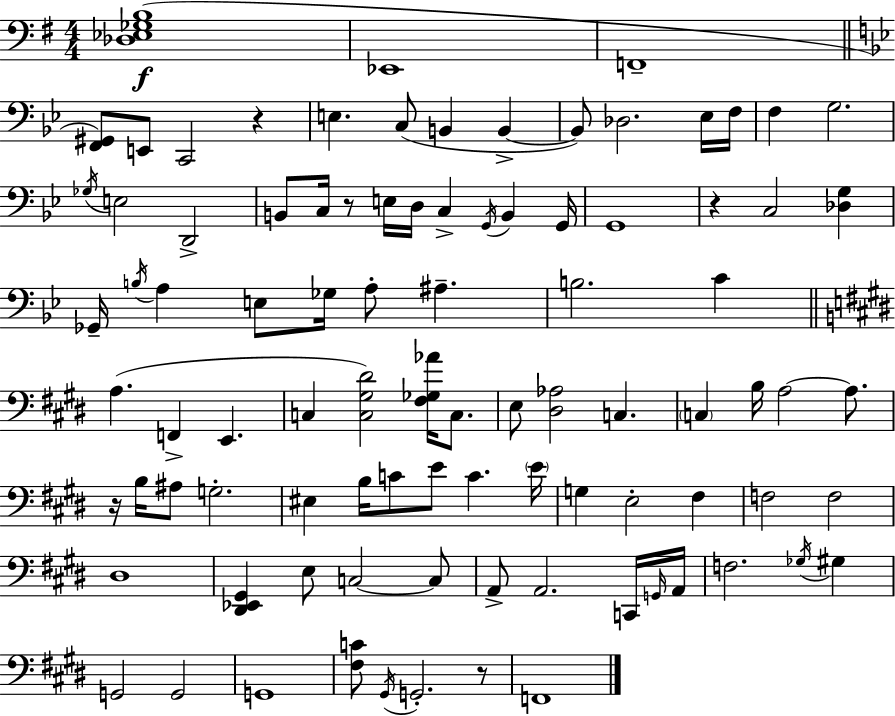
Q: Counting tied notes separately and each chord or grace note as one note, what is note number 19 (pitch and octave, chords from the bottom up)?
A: D2